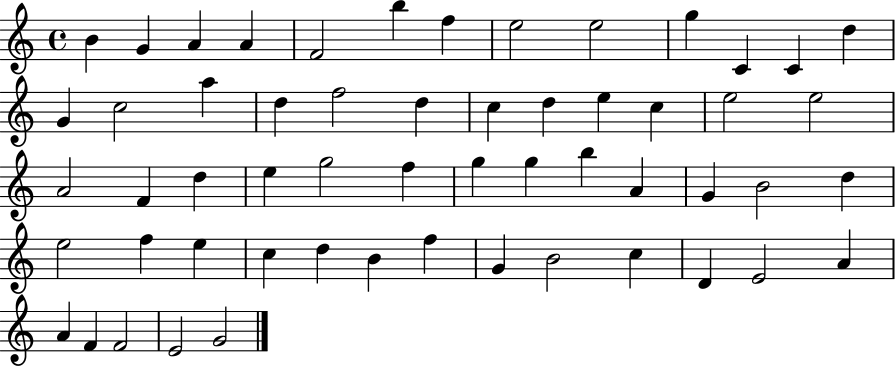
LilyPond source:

{
  \clef treble
  \time 4/4
  \defaultTimeSignature
  \key c \major
  b'4 g'4 a'4 a'4 | f'2 b''4 f''4 | e''2 e''2 | g''4 c'4 c'4 d''4 | \break g'4 c''2 a''4 | d''4 f''2 d''4 | c''4 d''4 e''4 c''4 | e''2 e''2 | \break a'2 f'4 d''4 | e''4 g''2 f''4 | g''4 g''4 b''4 a'4 | g'4 b'2 d''4 | \break e''2 f''4 e''4 | c''4 d''4 b'4 f''4 | g'4 b'2 c''4 | d'4 e'2 a'4 | \break a'4 f'4 f'2 | e'2 g'2 | \bar "|."
}